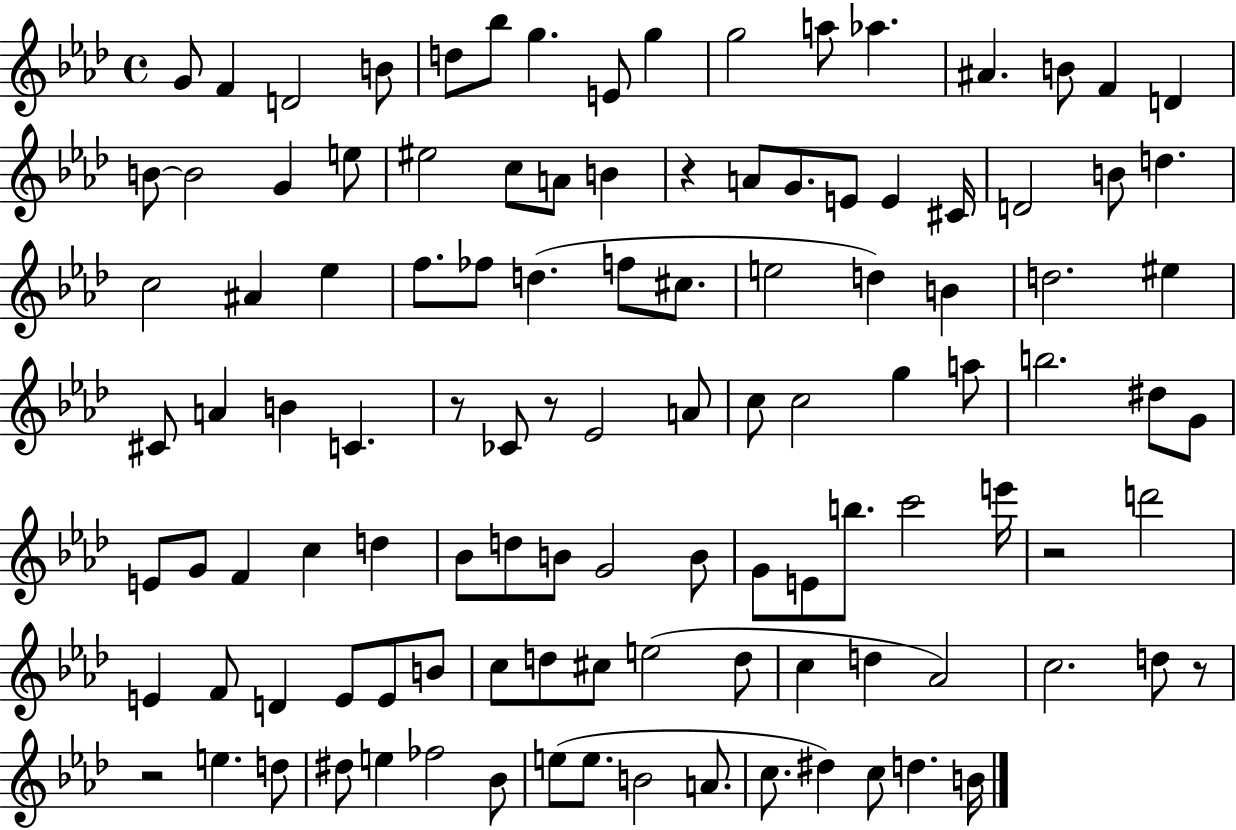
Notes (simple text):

G4/e F4/q D4/h B4/e D5/e Bb5/e G5/q. E4/e G5/q G5/h A5/e Ab5/q. A#4/q. B4/e F4/q D4/q B4/e B4/h G4/q E5/e E#5/h C5/e A4/e B4/q R/q A4/e G4/e. E4/e E4/q C#4/s D4/h B4/e D5/q. C5/h A#4/q Eb5/q F5/e. Fb5/e D5/q. F5/e C#5/e. E5/h D5/q B4/q D5/h. E#5/q C#4/e A4/q B4/q C4/q. R/e Cb4/e R/e Eb4/h A4/e C5/e C5/h G5/q A5/e B5/h. D#5/e G4/e E4/e G4/e F4/q C5/q D5/q Bb4/e D5/e B4/e G4/h B4/e G4/e E4/e B5/e. C6/h E6/s R/h D6/h E4/q F4/e D4/q E4/e E4/e B4/e C5/e D5/e C#5/e E5/h D5/e C5/q D5/q Ab4/h C5/h. D5/e R/e R/h E5/q. D5/e D#5/e E5/q Fb5/h Bb4/e E5/e E5/e. B4/h A4/e. C5/e. D#5/q C5/e D5/q. B4/s